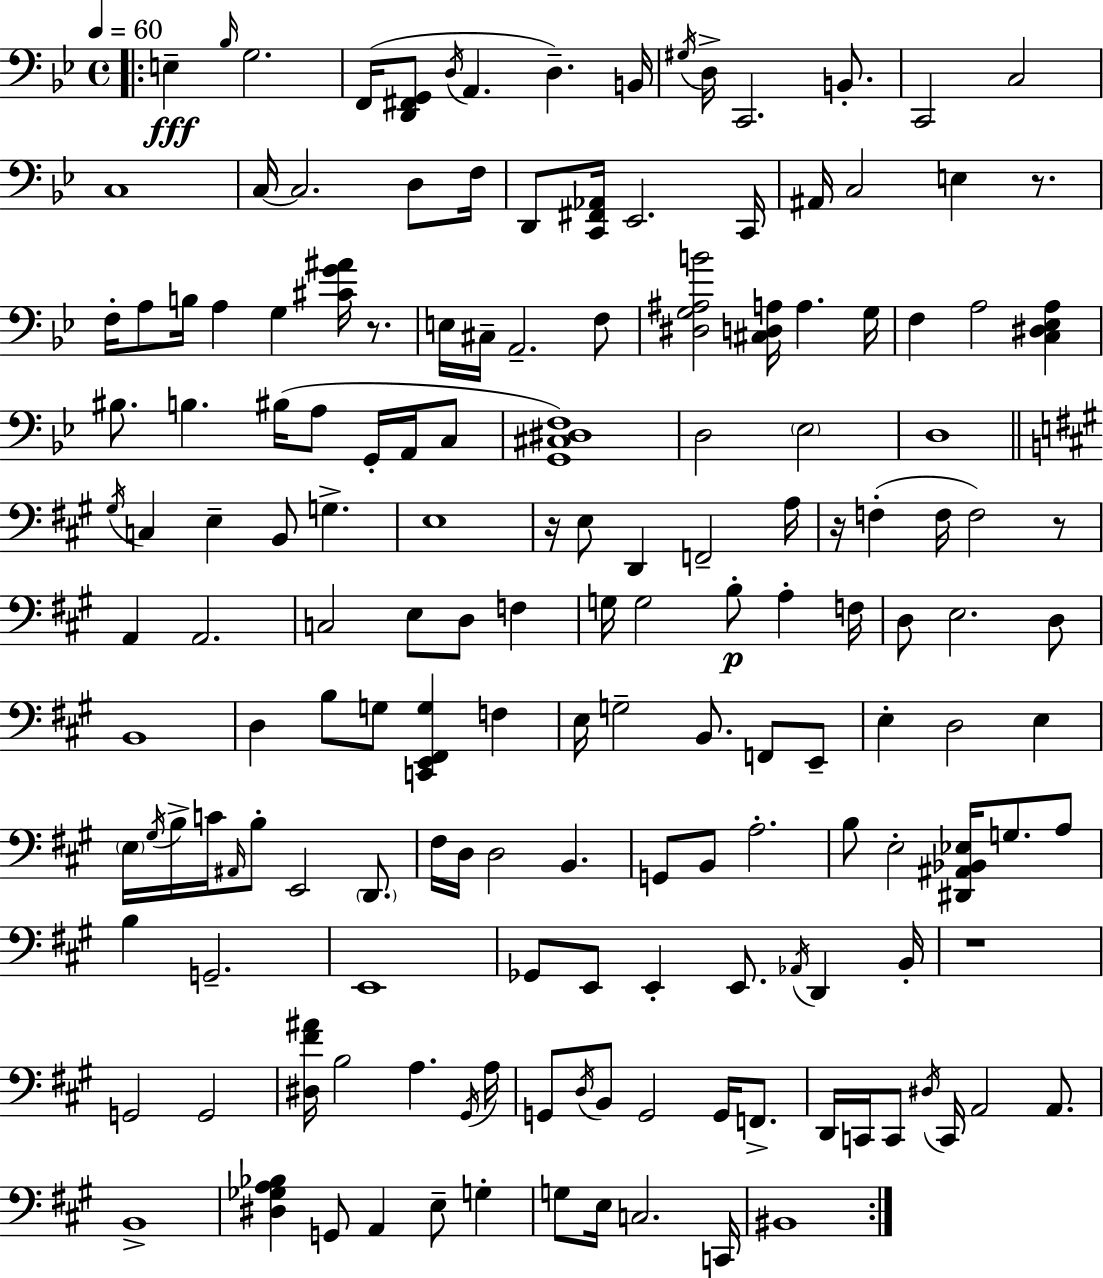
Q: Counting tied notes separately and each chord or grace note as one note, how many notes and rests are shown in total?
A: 163